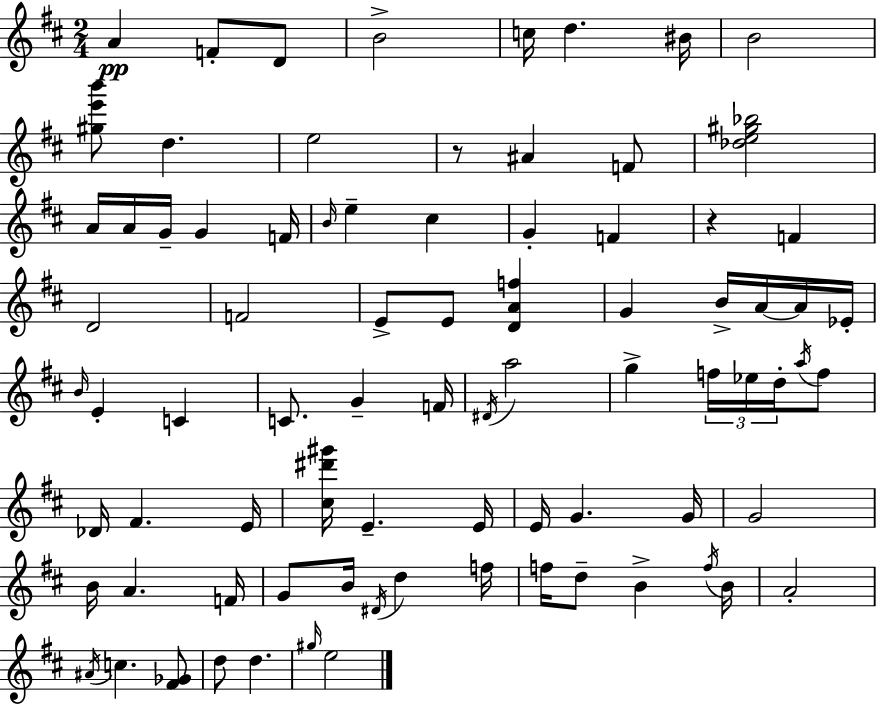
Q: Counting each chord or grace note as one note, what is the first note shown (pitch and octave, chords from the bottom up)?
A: A4